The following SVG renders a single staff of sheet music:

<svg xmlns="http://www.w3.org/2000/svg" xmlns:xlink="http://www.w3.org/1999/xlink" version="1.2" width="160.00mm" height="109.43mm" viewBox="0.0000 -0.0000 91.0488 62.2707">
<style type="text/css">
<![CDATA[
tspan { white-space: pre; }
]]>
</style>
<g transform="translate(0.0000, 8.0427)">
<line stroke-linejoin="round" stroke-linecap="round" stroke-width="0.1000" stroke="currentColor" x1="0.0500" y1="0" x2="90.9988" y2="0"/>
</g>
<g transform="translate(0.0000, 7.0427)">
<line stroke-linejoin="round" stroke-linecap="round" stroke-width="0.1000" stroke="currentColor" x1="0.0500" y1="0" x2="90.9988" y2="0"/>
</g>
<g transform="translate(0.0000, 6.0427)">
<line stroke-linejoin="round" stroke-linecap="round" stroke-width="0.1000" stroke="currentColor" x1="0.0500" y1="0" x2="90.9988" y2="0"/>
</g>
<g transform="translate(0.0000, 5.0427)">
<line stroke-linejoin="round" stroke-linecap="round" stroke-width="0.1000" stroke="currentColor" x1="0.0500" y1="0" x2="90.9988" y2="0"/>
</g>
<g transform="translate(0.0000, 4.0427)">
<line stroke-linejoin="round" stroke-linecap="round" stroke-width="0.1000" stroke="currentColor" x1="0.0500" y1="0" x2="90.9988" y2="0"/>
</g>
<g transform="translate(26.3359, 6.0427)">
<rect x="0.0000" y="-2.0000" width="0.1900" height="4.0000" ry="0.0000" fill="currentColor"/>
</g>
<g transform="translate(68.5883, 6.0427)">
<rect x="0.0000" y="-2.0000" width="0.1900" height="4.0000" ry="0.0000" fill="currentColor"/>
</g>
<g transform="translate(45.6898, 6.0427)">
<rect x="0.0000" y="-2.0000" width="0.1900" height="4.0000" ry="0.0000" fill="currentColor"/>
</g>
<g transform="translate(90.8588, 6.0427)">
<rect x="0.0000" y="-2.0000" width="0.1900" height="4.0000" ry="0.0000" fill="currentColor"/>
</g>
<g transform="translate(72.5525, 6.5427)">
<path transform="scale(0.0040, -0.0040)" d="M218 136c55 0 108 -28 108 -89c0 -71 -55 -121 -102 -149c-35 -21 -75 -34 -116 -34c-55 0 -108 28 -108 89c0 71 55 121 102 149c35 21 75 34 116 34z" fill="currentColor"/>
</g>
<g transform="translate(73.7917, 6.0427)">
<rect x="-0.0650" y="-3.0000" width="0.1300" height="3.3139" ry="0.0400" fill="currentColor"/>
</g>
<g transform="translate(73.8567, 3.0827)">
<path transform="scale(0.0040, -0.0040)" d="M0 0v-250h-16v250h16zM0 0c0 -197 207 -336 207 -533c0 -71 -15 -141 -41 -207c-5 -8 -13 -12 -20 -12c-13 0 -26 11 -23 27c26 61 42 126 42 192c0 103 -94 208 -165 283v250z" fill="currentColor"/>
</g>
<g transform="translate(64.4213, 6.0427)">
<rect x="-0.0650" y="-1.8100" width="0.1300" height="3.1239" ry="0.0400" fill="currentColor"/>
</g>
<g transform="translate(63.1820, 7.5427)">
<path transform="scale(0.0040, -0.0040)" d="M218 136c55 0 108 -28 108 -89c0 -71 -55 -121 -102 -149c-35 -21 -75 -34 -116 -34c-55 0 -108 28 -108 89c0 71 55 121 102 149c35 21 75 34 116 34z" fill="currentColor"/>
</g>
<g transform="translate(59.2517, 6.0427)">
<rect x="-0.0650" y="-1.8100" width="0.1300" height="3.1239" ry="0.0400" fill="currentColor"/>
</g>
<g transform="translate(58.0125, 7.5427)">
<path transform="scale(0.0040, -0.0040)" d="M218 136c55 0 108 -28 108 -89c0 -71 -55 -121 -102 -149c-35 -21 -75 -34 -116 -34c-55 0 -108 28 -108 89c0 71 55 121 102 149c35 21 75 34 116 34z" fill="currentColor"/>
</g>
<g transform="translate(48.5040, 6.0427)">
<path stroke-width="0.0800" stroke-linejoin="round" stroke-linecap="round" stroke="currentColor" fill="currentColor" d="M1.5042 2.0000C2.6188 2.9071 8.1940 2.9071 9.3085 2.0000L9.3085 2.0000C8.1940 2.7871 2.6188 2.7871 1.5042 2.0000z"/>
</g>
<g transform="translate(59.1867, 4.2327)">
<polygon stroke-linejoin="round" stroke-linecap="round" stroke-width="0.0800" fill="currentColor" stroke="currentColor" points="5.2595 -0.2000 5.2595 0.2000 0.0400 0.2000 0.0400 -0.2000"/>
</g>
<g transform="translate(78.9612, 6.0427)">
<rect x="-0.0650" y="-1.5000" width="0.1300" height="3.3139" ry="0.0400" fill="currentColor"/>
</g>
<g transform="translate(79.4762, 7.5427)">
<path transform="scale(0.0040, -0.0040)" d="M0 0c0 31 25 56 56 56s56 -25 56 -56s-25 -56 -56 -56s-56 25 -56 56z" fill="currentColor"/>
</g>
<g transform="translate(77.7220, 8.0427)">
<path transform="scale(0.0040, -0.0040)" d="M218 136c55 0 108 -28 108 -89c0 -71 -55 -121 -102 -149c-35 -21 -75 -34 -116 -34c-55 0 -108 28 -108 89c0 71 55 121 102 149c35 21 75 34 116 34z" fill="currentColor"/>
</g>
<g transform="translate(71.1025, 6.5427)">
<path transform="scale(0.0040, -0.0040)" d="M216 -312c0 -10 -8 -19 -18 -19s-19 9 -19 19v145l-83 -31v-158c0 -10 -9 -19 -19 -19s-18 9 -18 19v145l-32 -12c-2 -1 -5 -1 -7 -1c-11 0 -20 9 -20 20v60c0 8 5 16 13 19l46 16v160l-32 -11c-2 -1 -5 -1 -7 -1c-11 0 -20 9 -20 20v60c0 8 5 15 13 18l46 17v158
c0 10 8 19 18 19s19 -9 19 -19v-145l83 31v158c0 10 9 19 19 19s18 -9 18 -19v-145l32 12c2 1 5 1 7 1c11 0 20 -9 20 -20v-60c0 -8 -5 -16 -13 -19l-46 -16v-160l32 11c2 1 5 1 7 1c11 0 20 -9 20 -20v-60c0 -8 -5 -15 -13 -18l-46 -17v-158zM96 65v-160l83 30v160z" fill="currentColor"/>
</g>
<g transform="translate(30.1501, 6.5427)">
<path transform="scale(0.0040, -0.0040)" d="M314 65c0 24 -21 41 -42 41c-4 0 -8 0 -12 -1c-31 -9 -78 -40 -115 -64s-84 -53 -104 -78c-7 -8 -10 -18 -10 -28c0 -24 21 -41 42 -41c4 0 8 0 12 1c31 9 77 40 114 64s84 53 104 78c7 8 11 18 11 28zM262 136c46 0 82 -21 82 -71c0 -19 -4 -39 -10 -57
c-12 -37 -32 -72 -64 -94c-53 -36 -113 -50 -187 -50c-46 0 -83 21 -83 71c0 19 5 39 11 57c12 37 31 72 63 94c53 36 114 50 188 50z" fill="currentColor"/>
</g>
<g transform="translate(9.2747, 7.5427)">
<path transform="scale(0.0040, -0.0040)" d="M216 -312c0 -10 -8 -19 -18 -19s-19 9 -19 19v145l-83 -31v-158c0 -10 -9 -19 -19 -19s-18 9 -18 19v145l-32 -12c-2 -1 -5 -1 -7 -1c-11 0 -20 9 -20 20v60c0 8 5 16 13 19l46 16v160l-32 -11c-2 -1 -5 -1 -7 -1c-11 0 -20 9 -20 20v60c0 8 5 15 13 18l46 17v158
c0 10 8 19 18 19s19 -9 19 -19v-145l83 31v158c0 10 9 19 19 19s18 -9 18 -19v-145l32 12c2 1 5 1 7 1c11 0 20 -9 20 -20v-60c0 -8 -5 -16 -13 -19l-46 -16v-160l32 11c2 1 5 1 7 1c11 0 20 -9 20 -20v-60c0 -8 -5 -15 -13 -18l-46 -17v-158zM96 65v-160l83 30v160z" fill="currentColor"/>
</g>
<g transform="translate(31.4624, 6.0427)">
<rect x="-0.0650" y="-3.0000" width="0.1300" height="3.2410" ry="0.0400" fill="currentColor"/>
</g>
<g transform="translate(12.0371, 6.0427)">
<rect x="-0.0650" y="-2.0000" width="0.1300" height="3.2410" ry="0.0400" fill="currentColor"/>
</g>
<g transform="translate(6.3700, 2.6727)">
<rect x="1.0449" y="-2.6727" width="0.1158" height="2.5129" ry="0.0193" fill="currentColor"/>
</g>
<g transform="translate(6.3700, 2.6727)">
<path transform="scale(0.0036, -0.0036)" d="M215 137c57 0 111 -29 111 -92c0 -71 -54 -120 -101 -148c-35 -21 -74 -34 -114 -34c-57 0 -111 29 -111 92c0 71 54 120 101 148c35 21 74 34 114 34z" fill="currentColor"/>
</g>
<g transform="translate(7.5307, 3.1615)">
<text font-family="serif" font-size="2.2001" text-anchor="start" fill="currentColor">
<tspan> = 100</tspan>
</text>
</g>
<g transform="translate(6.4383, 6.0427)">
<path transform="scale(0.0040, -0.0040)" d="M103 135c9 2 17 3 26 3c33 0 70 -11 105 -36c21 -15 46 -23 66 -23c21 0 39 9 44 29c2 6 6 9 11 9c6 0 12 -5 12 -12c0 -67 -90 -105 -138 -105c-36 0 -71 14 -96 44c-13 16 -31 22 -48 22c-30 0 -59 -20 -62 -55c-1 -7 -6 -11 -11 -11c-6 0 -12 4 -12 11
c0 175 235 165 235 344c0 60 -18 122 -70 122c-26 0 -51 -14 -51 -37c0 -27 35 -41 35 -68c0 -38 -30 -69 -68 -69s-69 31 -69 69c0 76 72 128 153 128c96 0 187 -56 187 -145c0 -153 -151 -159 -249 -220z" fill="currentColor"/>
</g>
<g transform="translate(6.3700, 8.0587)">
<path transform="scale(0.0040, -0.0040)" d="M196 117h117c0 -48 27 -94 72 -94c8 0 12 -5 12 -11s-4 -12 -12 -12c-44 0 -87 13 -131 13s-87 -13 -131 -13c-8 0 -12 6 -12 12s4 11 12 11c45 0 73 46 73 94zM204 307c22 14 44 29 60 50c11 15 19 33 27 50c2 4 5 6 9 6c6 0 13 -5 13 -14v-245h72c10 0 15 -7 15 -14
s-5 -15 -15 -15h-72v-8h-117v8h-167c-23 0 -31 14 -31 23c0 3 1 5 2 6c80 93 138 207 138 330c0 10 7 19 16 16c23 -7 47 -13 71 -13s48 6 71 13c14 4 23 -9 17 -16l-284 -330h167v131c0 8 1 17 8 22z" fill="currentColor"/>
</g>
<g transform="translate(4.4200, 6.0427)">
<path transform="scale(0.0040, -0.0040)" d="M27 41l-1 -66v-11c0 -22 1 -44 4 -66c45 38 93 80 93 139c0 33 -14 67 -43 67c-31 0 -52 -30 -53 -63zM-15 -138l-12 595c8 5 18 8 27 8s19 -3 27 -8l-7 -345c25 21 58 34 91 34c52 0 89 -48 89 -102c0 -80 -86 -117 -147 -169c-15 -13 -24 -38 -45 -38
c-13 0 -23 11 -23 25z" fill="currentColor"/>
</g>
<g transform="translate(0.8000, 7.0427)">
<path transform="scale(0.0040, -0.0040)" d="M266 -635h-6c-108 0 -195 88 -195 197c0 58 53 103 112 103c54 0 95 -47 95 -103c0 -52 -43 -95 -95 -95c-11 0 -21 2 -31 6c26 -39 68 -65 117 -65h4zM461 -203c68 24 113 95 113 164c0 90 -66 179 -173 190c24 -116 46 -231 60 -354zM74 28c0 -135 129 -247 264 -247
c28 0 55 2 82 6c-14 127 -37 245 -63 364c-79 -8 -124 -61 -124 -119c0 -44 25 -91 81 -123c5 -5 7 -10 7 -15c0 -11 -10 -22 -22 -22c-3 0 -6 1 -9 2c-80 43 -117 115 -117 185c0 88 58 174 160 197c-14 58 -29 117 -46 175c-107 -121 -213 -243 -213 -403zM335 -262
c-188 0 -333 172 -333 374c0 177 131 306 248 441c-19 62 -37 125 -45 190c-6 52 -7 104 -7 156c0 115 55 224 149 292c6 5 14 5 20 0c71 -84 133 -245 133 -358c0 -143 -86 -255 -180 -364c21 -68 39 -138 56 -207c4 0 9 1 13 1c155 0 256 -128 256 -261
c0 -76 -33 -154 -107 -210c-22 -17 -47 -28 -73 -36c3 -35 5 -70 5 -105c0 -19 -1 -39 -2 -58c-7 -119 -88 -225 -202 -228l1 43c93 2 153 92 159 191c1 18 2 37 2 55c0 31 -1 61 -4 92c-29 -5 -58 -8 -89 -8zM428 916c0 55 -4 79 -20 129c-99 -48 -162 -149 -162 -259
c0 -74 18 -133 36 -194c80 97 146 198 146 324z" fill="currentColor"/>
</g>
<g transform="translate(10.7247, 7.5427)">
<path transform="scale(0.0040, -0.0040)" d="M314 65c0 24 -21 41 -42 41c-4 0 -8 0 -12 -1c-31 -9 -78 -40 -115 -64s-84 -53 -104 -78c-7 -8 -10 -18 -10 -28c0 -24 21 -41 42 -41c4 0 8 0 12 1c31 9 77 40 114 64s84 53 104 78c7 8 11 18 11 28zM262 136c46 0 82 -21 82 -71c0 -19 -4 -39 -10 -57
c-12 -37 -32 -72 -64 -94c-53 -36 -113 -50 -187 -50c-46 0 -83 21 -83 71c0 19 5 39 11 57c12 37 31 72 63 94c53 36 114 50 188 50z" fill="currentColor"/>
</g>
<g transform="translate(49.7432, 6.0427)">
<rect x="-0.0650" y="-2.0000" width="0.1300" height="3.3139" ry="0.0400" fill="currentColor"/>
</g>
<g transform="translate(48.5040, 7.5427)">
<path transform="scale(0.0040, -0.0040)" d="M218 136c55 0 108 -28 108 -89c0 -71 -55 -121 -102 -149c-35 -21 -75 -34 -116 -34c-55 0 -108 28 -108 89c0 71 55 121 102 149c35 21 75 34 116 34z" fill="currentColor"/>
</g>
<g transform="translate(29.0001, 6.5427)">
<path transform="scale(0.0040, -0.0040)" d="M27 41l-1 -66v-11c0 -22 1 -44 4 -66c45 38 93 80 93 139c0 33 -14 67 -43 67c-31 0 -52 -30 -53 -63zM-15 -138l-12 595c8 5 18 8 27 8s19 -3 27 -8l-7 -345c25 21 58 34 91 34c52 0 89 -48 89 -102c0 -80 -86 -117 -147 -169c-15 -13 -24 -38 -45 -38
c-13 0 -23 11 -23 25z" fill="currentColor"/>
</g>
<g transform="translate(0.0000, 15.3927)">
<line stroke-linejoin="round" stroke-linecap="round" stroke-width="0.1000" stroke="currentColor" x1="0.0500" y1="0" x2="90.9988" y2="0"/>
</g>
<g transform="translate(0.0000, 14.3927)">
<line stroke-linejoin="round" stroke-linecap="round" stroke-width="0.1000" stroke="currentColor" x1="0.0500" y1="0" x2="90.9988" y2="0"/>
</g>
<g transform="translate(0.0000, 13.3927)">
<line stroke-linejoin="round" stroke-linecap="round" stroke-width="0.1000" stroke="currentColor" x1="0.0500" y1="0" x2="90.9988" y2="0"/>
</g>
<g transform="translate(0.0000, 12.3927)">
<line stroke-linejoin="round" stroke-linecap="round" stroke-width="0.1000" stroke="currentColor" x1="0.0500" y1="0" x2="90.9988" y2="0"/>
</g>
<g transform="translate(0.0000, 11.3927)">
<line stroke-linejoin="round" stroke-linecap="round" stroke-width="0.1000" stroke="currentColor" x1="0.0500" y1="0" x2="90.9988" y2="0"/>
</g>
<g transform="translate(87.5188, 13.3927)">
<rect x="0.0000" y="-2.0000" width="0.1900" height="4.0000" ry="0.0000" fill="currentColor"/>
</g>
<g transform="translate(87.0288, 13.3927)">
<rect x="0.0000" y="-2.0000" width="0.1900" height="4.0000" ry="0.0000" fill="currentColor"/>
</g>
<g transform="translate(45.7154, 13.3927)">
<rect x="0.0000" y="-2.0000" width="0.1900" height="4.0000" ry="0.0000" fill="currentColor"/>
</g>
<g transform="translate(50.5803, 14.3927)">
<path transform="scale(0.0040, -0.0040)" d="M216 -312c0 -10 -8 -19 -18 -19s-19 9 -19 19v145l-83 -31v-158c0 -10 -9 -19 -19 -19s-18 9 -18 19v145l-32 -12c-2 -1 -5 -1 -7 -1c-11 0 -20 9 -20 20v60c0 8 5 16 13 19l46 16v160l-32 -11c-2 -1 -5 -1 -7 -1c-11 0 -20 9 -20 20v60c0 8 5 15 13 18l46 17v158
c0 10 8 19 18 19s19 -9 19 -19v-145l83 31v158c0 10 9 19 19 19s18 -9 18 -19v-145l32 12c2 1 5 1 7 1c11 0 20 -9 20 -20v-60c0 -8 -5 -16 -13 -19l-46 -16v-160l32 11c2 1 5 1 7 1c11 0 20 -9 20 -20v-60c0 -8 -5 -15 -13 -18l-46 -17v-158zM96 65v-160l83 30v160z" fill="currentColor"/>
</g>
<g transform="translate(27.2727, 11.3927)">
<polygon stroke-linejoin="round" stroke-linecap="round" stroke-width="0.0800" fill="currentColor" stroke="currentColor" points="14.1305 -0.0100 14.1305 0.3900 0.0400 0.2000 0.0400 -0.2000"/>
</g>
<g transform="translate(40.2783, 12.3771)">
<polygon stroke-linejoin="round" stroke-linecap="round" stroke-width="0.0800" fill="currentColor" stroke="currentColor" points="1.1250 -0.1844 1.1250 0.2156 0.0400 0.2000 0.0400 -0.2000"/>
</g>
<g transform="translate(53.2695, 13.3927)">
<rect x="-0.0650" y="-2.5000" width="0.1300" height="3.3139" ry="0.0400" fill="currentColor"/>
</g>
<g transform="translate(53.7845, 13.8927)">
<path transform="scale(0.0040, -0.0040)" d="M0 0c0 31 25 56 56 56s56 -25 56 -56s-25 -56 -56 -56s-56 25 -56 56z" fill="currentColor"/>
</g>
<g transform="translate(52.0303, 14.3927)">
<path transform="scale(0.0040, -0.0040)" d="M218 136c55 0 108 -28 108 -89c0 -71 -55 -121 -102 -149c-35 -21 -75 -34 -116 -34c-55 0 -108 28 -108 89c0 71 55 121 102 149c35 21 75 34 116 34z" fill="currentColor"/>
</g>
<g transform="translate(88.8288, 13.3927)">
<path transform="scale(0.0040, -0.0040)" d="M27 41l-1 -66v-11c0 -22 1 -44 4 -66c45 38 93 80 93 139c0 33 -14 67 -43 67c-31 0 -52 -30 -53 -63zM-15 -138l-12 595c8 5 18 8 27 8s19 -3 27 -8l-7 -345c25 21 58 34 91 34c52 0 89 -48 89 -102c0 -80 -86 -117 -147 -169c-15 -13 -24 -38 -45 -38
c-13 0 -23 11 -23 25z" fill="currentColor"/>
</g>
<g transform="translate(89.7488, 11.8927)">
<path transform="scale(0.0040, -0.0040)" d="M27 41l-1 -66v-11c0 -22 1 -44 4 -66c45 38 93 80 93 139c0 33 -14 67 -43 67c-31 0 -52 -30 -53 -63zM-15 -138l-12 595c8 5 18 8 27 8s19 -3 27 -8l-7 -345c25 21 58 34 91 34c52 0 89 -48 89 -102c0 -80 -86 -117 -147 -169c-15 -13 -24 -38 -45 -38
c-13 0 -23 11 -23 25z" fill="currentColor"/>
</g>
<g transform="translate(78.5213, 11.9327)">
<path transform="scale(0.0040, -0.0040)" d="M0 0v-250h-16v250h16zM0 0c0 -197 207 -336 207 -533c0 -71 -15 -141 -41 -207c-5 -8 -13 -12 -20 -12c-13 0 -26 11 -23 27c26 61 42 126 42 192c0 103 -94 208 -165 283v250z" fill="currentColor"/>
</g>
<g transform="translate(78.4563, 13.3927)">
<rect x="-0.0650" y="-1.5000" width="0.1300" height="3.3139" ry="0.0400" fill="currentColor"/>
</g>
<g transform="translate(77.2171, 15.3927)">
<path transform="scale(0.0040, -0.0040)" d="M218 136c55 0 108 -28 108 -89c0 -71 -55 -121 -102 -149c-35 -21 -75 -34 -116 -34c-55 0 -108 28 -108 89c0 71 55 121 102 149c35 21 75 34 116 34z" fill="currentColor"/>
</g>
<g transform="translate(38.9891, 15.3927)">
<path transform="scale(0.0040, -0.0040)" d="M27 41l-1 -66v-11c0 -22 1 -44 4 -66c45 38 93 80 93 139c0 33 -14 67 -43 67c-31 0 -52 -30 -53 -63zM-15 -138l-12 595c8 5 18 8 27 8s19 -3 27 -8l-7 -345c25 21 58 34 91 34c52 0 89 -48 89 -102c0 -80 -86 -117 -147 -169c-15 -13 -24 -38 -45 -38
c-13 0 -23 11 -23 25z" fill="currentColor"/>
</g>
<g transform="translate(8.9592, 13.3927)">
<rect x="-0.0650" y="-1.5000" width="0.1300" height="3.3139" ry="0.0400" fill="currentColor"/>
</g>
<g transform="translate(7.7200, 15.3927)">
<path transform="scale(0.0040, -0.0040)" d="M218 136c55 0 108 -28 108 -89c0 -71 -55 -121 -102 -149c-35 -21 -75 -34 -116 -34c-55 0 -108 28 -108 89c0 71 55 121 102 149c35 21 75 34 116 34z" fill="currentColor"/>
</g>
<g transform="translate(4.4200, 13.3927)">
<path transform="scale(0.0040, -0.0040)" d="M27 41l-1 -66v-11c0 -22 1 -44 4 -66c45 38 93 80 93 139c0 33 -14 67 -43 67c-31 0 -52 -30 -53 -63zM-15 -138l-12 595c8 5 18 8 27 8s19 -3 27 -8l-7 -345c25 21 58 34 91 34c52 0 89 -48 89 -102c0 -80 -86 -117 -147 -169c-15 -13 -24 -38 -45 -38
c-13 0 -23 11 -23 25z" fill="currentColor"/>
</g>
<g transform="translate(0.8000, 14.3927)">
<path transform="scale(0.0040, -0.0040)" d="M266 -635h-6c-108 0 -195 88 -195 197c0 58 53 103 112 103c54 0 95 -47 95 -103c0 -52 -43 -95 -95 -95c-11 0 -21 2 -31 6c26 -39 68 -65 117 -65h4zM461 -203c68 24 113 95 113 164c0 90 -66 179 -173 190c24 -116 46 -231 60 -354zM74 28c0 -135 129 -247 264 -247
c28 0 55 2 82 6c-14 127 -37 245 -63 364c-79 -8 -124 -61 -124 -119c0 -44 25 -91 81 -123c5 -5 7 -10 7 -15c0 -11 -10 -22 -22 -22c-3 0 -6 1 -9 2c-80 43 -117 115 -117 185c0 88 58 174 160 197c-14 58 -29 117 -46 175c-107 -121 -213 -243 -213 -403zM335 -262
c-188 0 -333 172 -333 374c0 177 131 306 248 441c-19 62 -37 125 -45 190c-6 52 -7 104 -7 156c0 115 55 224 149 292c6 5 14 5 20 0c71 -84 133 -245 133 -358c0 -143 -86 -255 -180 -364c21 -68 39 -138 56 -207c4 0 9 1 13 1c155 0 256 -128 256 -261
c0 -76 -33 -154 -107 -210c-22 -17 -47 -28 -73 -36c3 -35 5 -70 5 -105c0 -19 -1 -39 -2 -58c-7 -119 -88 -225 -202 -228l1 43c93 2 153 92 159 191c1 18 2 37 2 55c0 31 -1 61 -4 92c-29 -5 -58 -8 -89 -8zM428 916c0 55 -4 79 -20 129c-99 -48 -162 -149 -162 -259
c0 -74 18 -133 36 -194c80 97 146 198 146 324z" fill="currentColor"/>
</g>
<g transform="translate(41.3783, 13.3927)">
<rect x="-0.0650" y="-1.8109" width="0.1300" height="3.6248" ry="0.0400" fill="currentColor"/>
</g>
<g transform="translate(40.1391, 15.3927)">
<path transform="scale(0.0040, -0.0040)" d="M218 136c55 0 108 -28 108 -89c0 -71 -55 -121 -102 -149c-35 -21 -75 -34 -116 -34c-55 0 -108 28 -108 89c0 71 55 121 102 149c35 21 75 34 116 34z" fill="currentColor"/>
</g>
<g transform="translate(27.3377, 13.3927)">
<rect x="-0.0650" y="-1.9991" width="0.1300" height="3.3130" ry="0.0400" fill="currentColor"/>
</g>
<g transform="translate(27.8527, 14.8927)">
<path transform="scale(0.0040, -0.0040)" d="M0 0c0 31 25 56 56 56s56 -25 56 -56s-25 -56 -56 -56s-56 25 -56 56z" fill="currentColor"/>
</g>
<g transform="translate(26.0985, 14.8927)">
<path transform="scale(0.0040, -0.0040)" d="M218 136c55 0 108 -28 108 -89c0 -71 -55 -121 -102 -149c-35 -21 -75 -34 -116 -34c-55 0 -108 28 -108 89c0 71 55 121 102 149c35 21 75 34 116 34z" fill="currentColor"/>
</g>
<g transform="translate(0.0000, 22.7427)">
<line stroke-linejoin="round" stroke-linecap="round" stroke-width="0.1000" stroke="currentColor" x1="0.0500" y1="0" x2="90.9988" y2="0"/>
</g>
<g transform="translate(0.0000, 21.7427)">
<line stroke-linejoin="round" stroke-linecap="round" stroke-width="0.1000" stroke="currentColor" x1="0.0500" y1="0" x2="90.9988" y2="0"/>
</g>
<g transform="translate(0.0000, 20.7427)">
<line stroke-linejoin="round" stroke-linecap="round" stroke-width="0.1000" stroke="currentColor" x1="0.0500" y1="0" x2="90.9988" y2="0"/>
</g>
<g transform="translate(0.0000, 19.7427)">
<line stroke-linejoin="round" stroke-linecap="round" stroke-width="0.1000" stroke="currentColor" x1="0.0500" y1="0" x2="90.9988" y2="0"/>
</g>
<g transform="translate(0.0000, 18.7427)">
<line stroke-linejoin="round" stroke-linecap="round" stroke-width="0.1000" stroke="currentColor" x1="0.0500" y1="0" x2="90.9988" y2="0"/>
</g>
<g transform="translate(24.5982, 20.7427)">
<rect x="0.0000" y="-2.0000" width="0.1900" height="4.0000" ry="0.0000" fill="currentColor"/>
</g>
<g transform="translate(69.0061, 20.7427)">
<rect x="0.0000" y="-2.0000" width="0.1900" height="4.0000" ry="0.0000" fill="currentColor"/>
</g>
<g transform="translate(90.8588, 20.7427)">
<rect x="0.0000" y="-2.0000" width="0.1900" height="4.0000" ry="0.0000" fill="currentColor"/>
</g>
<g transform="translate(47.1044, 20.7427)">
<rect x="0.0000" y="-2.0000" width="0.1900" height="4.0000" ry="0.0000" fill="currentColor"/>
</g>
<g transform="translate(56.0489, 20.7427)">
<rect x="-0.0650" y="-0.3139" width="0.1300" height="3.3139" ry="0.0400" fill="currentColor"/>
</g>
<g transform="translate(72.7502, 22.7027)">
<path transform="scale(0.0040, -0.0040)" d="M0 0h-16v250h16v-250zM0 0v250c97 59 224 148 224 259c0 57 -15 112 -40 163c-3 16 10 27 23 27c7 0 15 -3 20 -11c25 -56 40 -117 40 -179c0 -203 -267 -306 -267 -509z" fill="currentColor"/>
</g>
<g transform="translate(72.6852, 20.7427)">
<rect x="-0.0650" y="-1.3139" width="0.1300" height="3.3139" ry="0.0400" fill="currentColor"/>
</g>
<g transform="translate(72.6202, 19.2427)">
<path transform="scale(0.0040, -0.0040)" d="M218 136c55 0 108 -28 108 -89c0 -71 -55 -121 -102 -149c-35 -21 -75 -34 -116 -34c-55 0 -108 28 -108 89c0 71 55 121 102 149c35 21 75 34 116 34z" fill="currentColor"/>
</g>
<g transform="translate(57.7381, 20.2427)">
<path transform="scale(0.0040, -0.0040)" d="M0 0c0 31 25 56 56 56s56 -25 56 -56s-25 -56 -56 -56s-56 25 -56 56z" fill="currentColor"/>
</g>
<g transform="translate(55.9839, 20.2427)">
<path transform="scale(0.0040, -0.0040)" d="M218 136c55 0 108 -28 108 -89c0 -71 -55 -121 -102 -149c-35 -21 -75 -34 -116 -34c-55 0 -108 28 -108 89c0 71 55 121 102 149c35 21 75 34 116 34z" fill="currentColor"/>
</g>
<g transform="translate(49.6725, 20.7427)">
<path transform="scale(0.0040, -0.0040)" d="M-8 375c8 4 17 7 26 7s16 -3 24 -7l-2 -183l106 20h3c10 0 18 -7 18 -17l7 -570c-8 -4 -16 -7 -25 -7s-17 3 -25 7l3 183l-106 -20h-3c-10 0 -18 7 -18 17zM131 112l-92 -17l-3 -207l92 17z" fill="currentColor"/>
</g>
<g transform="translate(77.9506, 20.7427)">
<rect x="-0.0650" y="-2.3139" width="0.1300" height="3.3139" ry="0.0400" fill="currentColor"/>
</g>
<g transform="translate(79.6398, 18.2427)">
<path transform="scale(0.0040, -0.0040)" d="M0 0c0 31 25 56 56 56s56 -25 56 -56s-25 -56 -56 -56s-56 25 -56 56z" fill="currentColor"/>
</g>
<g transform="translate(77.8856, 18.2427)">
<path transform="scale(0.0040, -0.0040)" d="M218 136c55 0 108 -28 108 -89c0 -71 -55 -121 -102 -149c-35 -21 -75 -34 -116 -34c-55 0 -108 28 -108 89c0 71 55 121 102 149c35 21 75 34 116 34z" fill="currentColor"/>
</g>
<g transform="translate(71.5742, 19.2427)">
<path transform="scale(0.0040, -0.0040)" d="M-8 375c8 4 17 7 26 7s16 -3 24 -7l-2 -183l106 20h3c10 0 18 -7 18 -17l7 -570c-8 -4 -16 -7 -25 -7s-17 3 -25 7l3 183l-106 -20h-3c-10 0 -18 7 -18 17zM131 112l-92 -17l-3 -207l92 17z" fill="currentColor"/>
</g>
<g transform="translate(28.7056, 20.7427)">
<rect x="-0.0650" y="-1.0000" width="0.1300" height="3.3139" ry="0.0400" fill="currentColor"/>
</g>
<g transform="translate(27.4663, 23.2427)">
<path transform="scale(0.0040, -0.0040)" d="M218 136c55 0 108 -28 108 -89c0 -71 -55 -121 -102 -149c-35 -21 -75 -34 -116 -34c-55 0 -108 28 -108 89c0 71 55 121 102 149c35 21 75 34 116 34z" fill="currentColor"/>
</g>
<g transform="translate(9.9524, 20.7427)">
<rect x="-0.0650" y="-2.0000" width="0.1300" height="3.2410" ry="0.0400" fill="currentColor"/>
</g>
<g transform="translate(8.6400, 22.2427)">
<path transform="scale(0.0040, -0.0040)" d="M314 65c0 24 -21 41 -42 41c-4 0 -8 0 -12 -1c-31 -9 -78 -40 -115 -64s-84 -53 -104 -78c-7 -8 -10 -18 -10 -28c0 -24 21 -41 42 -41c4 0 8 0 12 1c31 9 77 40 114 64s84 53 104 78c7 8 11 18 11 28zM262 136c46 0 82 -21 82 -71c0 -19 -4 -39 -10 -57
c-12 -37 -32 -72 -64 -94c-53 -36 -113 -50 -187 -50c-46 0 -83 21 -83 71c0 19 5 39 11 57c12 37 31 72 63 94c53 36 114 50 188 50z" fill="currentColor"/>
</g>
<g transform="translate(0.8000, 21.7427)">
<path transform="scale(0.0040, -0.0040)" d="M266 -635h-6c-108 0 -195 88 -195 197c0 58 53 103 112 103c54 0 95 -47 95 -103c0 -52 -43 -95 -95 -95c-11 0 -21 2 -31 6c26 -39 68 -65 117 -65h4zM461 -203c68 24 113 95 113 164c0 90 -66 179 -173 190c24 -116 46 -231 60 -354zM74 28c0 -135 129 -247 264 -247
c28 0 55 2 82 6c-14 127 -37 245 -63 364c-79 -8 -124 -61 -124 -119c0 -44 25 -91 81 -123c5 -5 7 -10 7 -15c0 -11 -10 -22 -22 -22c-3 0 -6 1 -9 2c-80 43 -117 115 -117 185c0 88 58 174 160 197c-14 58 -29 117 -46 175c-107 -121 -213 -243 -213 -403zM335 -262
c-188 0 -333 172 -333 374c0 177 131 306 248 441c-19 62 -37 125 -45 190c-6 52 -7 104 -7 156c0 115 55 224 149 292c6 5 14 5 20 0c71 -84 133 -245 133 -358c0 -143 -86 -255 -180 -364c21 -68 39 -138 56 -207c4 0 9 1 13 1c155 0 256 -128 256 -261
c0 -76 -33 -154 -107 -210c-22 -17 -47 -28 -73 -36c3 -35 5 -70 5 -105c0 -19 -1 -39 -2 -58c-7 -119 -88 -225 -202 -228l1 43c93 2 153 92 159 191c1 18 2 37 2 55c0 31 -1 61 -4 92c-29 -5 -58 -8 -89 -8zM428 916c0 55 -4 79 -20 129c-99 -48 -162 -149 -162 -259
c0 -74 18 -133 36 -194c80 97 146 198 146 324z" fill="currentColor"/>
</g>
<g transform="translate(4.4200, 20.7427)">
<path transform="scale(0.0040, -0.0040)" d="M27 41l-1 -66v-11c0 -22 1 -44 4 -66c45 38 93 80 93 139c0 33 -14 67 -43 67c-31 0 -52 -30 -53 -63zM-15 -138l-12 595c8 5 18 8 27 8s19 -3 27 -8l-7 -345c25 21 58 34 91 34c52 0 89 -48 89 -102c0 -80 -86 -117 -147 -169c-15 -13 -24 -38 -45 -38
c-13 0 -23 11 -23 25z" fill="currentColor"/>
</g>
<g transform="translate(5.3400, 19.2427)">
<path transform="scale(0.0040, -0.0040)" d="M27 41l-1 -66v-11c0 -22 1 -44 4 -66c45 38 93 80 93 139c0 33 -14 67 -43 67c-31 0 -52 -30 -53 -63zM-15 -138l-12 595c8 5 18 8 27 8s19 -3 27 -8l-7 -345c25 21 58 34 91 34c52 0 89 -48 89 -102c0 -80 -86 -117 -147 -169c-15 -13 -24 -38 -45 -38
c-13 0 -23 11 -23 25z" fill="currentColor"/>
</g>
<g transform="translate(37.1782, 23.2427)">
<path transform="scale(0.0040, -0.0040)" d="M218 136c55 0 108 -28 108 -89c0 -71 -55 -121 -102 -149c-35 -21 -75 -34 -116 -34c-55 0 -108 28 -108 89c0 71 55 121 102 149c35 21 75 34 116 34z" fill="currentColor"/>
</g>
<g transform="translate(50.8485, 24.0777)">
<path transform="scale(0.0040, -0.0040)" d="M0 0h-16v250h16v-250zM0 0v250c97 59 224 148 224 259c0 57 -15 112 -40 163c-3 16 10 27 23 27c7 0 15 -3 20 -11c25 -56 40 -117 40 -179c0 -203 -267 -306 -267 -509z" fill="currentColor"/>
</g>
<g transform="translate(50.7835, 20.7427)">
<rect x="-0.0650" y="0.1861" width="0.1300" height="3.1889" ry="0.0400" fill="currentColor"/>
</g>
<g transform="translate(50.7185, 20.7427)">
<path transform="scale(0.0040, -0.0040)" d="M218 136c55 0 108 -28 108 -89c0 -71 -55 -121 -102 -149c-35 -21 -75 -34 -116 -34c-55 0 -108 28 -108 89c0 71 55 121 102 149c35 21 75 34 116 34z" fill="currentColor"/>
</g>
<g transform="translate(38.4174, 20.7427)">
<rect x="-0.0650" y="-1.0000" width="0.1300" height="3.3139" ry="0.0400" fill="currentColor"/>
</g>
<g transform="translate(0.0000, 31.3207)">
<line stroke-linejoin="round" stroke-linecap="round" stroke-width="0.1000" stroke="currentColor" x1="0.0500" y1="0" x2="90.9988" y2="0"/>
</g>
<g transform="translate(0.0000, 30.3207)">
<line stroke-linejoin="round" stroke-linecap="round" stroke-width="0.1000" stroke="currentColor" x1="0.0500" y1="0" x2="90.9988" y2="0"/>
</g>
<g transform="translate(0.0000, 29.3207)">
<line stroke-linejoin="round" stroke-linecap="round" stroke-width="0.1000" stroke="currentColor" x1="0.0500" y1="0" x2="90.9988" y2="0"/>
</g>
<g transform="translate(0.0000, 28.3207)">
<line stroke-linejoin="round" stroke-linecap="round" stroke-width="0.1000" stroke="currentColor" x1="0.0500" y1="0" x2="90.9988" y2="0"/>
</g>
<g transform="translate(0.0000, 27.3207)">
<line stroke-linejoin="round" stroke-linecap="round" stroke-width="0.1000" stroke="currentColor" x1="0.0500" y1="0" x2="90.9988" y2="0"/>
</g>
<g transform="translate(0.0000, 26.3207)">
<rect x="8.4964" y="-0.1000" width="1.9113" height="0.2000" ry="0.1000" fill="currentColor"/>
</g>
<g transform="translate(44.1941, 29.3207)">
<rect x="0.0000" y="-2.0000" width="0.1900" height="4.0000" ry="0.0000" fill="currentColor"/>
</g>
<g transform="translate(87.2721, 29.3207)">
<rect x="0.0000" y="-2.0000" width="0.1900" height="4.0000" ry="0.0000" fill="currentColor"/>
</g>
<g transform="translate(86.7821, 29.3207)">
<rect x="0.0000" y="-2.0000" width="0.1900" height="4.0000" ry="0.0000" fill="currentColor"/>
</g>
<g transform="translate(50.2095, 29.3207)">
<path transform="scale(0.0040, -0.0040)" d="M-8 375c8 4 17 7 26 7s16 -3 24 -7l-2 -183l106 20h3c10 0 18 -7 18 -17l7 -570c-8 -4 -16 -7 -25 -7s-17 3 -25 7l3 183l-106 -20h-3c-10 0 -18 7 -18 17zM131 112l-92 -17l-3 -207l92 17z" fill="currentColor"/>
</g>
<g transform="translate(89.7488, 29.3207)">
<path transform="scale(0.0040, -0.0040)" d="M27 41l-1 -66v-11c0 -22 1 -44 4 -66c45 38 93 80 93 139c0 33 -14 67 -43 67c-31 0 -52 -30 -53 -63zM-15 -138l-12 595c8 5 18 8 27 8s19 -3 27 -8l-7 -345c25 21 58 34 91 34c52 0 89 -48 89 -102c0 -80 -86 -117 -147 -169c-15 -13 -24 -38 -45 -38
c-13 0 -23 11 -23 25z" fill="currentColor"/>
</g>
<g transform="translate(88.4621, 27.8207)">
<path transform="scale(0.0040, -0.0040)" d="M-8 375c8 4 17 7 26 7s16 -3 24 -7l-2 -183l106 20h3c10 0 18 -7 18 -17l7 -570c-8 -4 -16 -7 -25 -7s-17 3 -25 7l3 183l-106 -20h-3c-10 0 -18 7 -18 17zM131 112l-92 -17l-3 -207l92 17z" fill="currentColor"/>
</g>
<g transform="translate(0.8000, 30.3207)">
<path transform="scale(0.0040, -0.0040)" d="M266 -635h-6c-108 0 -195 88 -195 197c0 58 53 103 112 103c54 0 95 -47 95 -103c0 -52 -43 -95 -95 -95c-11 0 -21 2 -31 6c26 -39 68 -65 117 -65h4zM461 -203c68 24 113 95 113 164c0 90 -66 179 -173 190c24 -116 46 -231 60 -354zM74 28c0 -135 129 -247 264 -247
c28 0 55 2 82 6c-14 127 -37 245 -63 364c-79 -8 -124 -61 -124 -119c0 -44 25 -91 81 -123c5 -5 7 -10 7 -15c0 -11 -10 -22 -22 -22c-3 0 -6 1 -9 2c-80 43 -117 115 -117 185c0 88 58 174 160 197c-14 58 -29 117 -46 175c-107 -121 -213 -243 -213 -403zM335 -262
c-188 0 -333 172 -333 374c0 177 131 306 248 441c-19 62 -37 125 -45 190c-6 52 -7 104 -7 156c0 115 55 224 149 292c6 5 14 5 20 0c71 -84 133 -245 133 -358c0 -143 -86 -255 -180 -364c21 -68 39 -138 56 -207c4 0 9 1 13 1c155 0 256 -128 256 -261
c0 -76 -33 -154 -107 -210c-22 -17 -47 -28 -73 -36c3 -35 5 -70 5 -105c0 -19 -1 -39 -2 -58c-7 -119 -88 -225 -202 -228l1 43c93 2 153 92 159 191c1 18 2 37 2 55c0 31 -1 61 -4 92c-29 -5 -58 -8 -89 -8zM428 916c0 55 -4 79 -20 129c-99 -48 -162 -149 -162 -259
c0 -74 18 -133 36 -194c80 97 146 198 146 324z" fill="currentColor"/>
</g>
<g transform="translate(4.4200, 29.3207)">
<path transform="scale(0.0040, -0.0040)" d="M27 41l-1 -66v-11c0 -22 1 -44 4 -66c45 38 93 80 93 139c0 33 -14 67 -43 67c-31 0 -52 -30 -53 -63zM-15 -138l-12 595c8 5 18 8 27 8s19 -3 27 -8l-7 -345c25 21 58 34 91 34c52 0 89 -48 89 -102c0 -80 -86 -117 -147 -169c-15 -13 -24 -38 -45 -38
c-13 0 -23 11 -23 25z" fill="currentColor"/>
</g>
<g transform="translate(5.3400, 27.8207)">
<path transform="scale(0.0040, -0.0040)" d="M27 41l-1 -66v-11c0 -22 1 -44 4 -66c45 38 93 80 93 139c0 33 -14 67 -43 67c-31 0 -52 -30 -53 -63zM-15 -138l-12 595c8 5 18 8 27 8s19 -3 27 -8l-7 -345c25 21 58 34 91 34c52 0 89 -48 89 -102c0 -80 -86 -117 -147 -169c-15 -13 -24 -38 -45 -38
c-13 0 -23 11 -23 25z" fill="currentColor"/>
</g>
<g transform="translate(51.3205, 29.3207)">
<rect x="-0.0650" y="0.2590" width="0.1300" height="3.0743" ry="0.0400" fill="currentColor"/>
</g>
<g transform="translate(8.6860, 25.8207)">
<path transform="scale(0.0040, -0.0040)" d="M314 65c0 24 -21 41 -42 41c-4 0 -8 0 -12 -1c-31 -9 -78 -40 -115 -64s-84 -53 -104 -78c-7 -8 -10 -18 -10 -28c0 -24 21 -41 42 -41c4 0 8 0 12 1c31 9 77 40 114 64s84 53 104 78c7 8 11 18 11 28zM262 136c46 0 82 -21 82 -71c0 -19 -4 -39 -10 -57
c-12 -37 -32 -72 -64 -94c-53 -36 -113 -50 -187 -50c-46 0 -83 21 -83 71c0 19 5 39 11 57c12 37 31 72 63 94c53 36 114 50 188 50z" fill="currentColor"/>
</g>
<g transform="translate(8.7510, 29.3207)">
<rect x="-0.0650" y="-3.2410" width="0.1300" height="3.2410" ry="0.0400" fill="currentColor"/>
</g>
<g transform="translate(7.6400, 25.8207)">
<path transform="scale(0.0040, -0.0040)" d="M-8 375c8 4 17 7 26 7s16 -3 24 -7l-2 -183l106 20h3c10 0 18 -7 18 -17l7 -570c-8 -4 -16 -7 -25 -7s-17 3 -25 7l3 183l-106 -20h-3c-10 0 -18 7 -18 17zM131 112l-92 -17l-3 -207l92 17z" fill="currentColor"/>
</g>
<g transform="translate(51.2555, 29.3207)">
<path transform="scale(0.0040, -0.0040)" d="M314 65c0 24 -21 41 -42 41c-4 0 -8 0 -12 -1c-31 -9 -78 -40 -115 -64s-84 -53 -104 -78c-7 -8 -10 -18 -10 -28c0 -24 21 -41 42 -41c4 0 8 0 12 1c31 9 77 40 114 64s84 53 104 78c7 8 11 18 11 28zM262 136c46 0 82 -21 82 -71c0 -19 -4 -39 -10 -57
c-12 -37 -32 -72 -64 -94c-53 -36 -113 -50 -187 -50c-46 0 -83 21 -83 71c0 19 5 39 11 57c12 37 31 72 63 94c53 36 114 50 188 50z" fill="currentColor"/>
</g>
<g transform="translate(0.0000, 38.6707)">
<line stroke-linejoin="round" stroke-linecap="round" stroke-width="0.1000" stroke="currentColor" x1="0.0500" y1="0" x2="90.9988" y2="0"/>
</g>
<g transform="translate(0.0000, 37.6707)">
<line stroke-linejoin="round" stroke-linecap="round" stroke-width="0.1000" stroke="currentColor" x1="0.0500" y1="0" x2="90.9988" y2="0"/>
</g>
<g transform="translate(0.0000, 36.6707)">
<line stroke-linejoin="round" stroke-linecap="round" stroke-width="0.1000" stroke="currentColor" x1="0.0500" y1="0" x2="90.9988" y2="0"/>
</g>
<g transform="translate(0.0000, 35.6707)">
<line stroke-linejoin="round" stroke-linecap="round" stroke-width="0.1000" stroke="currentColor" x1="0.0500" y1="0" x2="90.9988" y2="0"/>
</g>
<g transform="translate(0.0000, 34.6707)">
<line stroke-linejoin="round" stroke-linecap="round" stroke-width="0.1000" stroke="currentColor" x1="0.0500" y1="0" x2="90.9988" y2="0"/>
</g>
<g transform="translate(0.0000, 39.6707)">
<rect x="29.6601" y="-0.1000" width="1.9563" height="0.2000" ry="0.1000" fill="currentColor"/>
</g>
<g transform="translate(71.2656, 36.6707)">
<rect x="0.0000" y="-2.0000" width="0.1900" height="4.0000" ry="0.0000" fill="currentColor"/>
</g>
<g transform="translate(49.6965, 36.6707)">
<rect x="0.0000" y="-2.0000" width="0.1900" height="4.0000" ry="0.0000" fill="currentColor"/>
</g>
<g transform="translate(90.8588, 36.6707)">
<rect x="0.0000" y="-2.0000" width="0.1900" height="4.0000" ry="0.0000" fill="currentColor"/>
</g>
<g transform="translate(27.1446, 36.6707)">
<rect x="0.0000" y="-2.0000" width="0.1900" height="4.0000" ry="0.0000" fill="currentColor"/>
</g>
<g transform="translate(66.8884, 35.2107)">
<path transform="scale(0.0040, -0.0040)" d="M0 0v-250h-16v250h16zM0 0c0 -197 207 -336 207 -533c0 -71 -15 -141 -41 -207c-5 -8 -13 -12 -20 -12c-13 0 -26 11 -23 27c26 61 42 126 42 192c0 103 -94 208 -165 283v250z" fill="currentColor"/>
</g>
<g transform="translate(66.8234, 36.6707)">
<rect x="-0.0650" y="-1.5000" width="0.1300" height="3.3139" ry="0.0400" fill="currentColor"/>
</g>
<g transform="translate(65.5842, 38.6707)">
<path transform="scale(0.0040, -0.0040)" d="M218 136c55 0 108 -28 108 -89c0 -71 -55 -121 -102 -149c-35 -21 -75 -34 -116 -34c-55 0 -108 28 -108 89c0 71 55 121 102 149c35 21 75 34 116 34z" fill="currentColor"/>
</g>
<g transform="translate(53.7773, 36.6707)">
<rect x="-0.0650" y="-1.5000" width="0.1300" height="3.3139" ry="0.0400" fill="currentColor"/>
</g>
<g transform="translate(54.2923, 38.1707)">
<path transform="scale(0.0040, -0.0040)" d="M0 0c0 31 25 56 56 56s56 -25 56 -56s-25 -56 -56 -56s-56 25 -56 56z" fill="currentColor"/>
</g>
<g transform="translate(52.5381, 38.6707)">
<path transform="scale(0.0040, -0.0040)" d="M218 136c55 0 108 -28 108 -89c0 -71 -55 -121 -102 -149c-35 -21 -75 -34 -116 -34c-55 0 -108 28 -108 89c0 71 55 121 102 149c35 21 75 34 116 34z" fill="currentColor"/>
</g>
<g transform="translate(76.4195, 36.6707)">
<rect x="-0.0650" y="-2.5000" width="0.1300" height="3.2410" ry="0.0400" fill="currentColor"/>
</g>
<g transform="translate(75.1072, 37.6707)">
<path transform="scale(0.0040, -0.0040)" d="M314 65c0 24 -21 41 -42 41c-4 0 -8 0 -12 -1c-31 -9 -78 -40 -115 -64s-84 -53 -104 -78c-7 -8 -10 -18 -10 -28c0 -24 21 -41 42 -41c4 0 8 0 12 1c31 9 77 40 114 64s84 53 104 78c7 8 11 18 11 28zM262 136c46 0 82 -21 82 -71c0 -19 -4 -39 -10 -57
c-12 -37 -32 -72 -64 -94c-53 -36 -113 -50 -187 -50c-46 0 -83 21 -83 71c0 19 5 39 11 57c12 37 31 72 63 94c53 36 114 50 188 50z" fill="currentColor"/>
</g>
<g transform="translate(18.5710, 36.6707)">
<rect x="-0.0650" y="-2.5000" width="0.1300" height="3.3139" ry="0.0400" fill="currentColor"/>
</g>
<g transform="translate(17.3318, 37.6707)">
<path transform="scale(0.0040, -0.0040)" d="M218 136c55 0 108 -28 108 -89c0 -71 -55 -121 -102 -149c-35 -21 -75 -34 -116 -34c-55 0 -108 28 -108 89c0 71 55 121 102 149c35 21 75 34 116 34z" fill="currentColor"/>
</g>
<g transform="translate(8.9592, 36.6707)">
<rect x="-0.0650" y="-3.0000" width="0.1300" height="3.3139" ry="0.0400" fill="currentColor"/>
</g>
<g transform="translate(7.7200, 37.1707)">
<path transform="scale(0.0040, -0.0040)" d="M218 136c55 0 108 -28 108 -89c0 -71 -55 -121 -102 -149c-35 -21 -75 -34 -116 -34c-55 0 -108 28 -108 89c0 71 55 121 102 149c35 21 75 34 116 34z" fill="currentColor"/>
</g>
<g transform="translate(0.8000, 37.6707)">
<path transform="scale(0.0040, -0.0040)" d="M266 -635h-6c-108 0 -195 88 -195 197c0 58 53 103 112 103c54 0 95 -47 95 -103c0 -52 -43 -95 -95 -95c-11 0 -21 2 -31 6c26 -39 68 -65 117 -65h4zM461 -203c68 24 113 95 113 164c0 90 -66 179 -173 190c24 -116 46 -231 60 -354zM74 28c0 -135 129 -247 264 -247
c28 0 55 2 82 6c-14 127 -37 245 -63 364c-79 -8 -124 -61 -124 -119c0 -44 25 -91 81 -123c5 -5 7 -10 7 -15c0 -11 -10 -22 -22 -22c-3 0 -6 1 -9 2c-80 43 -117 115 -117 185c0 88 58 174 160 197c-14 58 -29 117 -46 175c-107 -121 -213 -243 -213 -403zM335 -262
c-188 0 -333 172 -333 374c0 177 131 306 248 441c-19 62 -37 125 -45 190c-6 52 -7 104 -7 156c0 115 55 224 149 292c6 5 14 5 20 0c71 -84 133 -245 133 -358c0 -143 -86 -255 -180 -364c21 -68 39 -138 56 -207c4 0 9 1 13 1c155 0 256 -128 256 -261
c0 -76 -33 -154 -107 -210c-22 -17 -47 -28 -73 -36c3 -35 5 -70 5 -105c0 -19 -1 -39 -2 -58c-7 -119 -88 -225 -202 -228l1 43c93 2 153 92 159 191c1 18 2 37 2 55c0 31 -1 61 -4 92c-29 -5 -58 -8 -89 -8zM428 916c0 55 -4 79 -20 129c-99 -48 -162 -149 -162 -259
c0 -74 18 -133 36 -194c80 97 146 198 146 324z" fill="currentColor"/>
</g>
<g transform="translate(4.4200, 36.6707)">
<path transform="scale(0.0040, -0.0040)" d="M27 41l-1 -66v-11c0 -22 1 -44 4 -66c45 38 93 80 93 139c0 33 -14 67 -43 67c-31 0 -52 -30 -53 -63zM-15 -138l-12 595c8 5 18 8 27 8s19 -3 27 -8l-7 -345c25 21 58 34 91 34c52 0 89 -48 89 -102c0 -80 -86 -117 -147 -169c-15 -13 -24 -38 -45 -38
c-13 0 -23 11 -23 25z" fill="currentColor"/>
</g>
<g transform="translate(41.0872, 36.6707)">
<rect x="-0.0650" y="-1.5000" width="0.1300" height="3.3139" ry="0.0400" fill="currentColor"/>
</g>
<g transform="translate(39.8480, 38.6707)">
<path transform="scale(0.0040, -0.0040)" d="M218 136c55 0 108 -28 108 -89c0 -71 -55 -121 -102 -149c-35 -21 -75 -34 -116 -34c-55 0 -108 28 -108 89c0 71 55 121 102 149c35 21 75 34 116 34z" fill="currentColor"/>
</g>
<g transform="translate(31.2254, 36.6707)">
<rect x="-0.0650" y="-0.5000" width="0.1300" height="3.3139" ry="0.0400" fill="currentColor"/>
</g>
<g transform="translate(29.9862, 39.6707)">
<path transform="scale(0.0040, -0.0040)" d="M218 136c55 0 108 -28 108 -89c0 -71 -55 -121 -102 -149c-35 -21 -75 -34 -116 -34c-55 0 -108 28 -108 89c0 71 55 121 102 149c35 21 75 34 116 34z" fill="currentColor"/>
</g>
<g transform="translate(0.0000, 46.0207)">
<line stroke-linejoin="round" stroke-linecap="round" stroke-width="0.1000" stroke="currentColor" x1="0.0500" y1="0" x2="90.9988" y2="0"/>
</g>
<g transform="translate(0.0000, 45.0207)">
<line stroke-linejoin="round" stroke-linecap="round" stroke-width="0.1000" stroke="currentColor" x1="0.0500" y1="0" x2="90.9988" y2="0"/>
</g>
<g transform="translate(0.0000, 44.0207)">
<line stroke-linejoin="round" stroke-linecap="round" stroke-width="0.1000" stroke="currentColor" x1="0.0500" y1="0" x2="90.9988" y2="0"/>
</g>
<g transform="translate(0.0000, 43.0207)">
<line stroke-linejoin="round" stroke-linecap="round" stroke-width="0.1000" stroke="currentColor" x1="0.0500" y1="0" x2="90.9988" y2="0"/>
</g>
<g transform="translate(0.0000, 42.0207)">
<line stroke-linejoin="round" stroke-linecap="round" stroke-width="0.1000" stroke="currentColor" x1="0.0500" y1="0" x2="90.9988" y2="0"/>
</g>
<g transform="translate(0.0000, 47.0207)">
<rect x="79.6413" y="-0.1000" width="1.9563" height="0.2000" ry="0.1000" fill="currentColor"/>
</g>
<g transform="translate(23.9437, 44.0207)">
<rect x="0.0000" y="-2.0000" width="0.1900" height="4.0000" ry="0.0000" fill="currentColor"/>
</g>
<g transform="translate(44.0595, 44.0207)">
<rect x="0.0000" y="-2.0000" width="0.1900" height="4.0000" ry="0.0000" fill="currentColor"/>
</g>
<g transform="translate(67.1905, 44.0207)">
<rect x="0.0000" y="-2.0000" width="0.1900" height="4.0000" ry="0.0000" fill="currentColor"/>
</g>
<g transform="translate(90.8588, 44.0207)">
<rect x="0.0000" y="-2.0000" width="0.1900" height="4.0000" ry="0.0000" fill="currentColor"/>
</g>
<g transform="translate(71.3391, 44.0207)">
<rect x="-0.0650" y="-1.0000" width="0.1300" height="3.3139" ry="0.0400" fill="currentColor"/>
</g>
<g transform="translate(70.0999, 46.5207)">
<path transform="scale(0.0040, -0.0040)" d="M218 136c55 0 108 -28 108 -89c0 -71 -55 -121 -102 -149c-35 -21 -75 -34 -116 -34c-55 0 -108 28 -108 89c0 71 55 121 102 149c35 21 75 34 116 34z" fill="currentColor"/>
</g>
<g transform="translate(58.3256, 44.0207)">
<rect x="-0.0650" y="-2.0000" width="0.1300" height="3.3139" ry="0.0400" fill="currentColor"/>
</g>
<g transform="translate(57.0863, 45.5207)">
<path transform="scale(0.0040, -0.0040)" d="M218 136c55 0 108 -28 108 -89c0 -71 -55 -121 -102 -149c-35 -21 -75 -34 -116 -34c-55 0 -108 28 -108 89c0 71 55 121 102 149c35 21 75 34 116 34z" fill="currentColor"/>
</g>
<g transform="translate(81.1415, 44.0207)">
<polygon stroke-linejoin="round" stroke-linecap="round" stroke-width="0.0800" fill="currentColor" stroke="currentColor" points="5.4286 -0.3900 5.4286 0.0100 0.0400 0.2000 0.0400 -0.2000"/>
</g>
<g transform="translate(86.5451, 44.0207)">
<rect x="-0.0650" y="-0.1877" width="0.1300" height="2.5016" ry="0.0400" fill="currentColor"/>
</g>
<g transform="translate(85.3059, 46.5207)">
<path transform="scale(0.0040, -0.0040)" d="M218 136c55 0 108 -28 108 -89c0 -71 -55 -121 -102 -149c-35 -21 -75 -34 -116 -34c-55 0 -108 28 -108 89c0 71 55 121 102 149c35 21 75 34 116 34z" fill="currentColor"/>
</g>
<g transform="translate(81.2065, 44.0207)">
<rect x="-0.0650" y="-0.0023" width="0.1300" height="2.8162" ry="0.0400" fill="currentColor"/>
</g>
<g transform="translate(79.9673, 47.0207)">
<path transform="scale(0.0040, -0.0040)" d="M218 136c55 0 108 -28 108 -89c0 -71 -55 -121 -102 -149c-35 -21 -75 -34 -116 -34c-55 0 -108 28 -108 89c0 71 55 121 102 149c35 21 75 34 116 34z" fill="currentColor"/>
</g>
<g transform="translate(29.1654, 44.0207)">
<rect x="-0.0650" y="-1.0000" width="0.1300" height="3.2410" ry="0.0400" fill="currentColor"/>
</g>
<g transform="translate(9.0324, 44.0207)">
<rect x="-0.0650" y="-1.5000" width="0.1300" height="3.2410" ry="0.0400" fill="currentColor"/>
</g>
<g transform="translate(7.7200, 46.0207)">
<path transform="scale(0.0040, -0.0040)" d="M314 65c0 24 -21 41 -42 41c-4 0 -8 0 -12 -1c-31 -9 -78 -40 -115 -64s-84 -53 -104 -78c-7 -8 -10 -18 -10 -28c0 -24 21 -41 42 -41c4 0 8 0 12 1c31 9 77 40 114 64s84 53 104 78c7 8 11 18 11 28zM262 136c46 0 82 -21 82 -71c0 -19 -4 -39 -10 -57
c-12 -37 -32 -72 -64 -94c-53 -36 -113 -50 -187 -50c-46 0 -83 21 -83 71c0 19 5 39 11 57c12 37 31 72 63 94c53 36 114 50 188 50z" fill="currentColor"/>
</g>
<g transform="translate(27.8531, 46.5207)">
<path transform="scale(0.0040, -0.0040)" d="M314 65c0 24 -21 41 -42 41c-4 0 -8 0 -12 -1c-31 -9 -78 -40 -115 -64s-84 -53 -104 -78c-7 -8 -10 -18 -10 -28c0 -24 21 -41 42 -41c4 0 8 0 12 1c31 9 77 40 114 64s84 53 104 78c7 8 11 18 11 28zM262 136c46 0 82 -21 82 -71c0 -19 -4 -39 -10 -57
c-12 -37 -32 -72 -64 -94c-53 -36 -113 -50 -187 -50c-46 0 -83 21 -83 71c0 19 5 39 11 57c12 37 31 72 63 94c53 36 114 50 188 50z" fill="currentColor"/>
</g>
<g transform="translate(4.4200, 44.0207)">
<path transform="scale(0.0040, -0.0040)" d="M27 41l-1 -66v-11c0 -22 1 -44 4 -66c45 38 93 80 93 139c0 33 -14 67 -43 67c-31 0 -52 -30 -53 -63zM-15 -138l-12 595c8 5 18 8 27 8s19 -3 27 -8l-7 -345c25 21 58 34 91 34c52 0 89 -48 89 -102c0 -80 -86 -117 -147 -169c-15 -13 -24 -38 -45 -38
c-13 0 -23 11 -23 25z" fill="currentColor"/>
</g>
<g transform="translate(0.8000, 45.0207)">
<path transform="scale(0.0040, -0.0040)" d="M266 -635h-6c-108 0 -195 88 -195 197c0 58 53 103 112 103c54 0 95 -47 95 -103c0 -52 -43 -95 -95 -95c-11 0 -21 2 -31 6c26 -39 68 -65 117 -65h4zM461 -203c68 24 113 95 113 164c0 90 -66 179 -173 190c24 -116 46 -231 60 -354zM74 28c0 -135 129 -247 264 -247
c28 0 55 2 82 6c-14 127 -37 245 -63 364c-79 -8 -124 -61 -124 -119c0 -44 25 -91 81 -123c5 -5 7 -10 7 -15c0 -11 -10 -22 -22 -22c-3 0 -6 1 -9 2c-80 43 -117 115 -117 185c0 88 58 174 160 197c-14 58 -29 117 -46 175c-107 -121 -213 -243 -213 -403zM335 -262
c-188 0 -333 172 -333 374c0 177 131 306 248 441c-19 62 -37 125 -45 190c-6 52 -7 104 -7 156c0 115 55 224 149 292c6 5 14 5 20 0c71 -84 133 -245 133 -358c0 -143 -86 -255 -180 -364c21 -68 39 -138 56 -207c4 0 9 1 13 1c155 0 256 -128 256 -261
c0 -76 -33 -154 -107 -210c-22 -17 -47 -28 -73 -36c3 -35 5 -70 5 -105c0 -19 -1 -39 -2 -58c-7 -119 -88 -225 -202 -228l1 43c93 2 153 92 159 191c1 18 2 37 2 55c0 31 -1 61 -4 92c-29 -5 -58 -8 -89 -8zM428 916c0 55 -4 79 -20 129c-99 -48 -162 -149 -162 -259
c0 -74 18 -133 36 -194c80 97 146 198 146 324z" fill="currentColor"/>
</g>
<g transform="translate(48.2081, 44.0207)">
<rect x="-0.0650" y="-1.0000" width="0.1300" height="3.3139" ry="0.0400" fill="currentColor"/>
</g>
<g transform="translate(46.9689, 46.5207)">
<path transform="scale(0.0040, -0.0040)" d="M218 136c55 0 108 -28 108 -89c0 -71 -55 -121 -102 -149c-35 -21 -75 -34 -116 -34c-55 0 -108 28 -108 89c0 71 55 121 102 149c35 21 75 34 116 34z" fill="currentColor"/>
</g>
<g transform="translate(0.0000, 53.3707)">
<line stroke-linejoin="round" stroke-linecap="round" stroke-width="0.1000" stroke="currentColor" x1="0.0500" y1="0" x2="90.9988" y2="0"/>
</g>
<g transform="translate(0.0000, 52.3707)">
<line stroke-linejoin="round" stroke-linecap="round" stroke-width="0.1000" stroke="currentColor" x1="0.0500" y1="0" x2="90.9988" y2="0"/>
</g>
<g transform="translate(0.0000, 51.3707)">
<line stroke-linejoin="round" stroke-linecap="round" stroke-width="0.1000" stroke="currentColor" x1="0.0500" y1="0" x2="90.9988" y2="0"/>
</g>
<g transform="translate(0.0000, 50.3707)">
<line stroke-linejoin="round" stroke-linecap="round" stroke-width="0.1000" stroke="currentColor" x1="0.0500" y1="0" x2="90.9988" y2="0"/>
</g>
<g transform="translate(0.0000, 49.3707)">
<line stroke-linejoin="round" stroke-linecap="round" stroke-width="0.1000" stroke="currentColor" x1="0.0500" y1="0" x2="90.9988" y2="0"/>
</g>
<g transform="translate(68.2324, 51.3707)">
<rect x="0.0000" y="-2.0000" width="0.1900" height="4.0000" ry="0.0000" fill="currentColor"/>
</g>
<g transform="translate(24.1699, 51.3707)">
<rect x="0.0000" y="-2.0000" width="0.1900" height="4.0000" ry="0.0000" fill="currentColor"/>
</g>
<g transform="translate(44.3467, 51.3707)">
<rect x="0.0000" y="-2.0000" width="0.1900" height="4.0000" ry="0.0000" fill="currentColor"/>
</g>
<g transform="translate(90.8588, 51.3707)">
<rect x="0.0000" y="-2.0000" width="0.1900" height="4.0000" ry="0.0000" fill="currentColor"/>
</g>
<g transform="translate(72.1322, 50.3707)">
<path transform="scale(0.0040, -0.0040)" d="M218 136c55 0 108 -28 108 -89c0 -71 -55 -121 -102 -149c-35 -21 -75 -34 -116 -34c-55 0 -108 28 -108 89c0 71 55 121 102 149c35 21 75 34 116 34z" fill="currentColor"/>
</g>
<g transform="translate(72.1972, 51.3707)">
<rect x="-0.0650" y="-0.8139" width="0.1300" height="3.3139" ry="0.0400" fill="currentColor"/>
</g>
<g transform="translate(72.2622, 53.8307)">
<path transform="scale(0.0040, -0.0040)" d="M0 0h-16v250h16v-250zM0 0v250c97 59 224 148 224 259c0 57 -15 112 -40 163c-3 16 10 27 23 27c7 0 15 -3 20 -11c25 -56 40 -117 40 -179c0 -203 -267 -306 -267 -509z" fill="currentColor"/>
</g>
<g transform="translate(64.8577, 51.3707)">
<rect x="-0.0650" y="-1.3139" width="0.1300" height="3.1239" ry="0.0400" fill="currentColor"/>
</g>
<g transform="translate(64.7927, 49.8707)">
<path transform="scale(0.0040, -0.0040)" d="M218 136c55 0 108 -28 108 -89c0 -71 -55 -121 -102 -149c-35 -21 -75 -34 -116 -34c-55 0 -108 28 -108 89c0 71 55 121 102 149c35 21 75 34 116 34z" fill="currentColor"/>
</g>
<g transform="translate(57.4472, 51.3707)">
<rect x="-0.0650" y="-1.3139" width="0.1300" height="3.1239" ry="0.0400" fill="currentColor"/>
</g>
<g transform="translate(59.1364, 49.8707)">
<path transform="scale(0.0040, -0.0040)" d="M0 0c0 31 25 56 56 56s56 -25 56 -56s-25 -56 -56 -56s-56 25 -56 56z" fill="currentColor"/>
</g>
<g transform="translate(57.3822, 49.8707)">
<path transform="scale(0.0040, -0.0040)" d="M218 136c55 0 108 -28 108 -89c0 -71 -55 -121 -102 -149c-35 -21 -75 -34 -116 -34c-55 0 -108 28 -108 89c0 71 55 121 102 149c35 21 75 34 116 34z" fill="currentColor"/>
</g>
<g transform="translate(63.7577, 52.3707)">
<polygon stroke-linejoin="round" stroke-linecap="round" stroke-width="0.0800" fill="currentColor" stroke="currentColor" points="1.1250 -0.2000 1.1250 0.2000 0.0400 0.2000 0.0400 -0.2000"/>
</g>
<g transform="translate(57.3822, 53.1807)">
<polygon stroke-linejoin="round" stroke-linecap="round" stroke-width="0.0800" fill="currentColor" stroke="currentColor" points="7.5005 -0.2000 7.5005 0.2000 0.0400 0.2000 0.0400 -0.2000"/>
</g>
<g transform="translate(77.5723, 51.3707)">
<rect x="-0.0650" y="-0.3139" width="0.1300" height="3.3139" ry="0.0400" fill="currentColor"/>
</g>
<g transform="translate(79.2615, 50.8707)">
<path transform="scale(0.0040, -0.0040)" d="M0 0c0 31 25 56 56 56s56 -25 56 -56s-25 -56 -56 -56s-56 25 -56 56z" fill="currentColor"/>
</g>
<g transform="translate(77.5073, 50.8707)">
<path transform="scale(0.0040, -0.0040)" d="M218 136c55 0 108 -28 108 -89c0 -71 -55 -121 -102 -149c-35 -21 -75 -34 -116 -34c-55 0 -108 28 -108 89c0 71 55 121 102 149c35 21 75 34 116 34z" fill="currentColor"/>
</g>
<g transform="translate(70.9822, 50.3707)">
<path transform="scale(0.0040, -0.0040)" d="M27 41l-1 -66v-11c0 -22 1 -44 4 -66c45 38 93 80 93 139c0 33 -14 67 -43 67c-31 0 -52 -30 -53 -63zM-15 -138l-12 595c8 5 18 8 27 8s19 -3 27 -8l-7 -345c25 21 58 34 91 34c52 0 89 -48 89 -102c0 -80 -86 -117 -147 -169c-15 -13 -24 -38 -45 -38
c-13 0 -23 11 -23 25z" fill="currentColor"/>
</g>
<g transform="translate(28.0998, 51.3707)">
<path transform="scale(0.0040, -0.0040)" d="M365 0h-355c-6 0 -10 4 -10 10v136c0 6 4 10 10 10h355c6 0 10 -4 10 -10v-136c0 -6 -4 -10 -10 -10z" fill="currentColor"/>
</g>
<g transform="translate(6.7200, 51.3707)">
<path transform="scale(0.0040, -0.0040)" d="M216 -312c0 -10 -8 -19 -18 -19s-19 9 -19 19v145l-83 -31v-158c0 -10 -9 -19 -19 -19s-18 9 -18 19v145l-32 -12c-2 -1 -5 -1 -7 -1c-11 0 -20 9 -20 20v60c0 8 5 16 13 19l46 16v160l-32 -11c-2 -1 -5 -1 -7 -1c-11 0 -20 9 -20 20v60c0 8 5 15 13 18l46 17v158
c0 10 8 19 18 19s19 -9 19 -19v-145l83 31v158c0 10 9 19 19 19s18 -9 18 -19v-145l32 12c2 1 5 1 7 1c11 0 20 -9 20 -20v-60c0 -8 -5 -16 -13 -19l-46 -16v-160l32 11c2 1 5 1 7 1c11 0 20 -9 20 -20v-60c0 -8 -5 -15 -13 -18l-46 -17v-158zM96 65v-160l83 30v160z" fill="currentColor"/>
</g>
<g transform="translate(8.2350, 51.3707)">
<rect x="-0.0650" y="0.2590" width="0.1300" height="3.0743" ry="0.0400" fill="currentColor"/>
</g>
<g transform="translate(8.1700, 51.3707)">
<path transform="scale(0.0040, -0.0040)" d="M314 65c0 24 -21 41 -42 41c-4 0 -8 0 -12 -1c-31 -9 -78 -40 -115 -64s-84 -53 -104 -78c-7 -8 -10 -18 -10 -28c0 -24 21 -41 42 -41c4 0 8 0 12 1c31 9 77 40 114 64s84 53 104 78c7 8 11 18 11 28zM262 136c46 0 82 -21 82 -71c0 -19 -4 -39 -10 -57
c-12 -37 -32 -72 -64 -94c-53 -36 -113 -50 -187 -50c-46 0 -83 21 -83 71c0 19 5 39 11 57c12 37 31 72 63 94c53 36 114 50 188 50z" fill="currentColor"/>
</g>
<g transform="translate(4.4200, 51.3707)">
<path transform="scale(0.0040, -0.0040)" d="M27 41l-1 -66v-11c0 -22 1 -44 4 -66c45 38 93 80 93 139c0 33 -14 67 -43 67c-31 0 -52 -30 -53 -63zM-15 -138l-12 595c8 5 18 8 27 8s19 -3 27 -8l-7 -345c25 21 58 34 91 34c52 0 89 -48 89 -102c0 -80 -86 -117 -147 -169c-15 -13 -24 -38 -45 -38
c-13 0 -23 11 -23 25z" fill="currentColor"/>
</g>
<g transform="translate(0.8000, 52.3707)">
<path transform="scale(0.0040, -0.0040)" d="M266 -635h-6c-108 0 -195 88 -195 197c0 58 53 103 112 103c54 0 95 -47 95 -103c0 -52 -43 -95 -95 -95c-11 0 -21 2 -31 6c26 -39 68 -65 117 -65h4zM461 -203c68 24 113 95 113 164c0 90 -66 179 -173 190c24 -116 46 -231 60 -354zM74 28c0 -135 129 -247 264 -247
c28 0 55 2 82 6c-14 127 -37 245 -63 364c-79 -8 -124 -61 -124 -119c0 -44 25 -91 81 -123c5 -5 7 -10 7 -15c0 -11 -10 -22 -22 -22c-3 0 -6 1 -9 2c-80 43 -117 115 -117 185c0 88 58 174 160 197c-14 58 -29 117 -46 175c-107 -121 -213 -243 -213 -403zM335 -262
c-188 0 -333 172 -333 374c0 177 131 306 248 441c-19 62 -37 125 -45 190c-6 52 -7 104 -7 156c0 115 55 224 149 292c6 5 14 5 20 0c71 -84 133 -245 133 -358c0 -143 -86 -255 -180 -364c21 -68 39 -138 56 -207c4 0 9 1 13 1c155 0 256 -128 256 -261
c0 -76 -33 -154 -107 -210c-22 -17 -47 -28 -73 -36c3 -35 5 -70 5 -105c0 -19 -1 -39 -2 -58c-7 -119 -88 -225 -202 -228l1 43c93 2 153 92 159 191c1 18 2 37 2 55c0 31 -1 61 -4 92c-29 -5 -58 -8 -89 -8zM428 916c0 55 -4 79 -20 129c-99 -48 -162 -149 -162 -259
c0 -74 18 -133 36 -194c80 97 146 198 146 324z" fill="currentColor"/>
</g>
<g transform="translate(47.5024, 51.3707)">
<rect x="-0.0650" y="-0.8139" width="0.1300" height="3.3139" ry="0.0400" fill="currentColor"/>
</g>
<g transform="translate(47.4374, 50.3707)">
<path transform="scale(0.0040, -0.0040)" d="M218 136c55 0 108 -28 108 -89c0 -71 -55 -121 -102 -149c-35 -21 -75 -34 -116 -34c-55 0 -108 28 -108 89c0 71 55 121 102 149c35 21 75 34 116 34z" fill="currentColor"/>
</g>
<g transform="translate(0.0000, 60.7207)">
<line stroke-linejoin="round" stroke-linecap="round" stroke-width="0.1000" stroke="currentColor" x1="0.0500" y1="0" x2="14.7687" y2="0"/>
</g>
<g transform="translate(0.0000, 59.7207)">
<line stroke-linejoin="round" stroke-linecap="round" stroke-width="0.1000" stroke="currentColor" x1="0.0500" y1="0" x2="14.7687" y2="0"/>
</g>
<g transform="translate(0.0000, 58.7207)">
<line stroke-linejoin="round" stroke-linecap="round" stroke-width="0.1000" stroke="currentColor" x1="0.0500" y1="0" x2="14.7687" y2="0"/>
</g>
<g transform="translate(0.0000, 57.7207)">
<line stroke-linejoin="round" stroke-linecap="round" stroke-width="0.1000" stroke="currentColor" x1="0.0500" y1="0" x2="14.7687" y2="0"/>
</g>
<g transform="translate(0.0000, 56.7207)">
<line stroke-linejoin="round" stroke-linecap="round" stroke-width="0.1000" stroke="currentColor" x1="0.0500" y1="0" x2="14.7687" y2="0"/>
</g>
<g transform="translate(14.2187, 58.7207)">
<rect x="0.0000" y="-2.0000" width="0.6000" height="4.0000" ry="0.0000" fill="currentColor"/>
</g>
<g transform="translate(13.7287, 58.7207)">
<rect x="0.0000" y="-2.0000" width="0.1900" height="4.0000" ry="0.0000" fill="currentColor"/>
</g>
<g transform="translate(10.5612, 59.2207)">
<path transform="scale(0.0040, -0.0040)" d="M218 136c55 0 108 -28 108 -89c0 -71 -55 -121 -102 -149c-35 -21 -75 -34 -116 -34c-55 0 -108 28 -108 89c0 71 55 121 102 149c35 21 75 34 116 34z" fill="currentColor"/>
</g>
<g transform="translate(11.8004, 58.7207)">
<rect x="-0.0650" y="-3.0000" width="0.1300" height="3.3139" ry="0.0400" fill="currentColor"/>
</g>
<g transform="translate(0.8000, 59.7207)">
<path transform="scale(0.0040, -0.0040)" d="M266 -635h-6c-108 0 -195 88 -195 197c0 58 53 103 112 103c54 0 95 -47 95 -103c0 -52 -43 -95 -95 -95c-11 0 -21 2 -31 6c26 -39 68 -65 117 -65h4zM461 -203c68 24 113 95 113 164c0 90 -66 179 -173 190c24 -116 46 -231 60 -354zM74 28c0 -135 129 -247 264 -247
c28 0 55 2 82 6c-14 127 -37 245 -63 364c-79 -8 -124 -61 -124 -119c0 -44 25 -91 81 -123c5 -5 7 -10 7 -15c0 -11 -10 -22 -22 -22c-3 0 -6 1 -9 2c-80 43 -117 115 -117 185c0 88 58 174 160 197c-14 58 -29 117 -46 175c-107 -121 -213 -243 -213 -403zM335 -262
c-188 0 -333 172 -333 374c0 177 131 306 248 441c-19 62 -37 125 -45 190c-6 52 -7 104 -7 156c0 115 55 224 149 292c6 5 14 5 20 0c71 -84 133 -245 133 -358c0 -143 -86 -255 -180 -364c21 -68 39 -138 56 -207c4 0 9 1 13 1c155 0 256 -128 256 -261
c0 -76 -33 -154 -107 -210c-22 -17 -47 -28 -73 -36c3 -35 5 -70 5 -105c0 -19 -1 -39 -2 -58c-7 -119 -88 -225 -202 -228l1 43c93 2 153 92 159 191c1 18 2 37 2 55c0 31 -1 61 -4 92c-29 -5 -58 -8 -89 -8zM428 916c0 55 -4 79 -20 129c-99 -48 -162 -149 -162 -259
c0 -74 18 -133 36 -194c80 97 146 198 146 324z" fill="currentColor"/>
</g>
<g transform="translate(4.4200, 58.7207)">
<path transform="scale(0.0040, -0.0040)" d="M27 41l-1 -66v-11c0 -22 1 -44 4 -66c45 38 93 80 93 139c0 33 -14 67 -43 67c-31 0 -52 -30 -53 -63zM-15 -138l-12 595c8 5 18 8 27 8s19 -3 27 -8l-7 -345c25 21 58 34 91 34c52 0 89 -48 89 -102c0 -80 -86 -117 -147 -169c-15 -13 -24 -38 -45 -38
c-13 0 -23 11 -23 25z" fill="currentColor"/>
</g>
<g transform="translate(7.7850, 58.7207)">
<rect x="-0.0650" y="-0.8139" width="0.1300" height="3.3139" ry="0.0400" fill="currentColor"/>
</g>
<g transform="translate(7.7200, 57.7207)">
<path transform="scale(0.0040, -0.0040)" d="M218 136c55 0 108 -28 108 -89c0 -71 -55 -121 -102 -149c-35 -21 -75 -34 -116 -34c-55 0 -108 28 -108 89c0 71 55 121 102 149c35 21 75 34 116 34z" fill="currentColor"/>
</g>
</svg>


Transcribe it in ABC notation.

X:1
T:
M:2/4
L:1/8
Q:1/4=100
K:F
^F4 | _A4 | F2- F F | ^A E3 |
E2 F3/2 _E/2 | ^G3 E ||
K:Gm
F4 | D2 D2 | =B c3 | =e g3 |
=b4 | =B4 ||
K:F
A2 G2 | C2 E2 | E3 E | G4 |
E4 | D4 | D2 F2 | D2 C D |
^B4 | z4 | d2 e3/2 e/2 | _d c3 |
d2 A2 |]